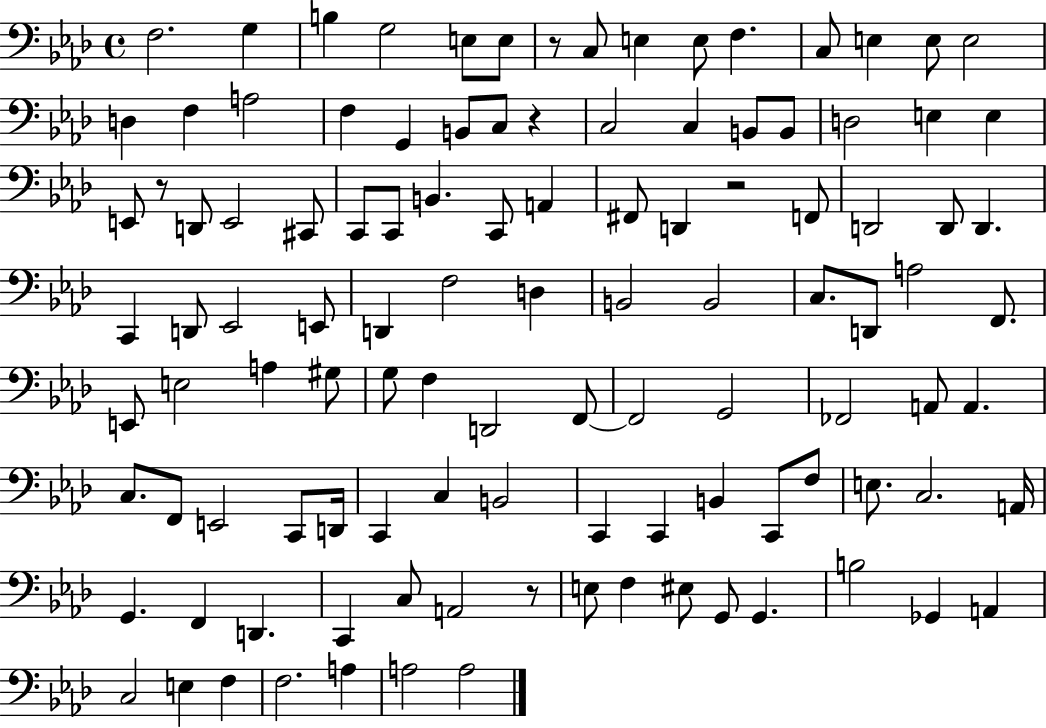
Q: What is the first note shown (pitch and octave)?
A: F3